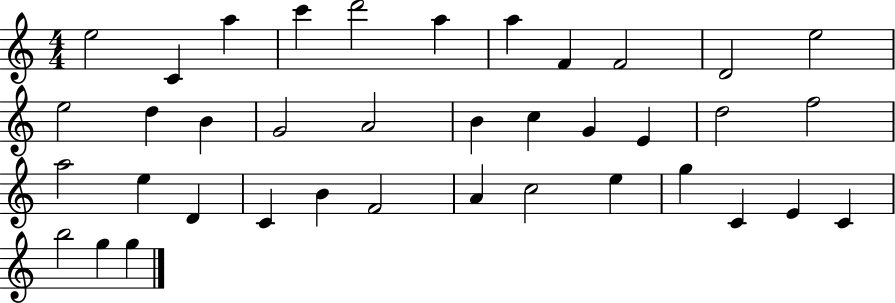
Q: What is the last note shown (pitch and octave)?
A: G5